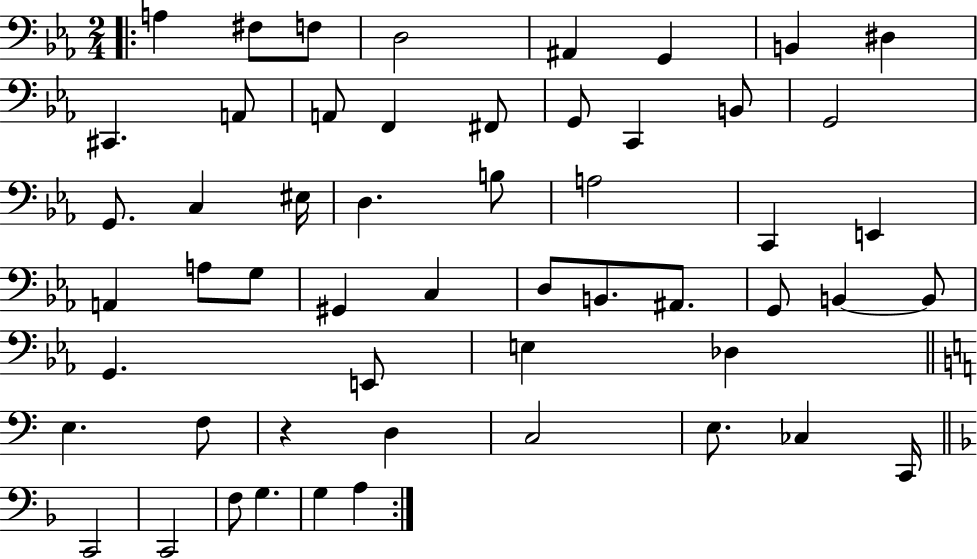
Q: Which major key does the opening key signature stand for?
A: Eb major